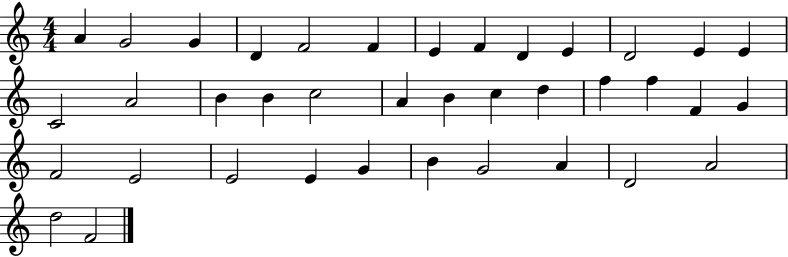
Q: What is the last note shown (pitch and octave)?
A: F4